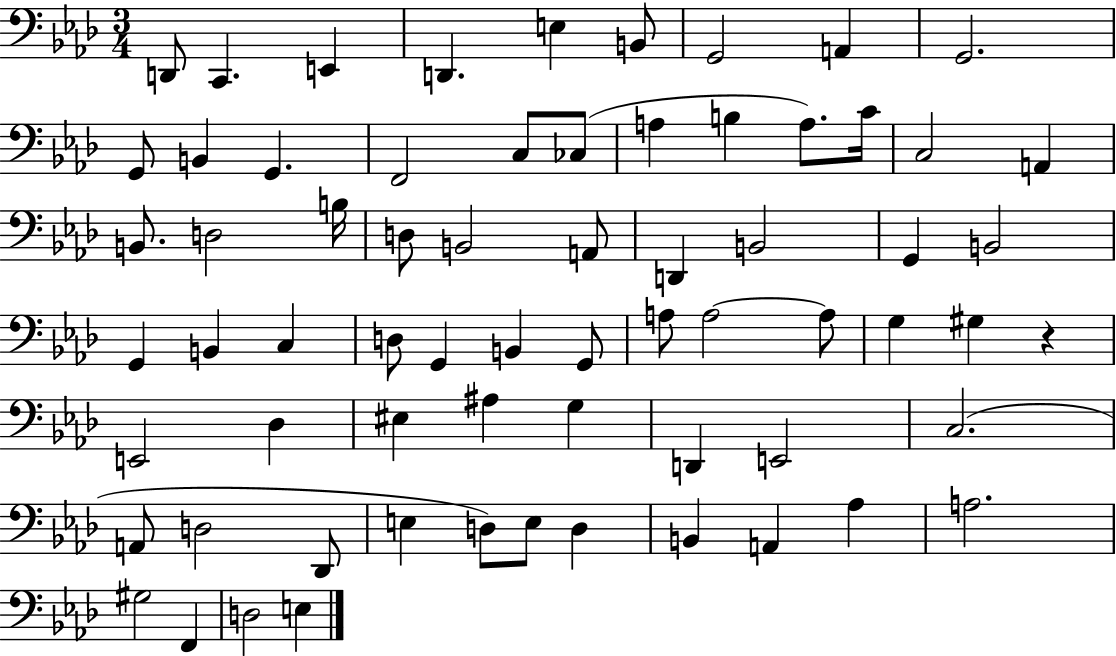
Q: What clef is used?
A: bass